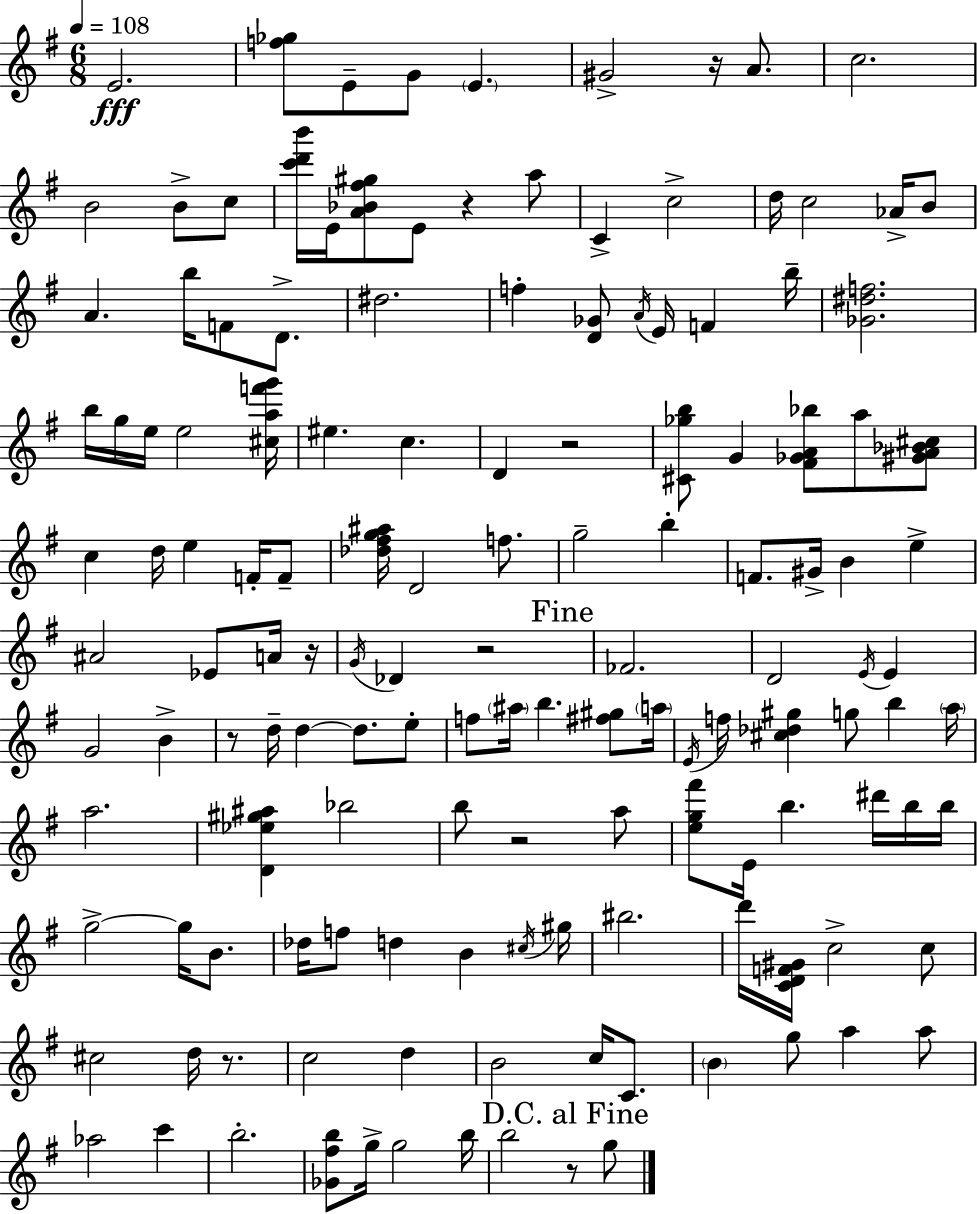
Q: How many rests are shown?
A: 9